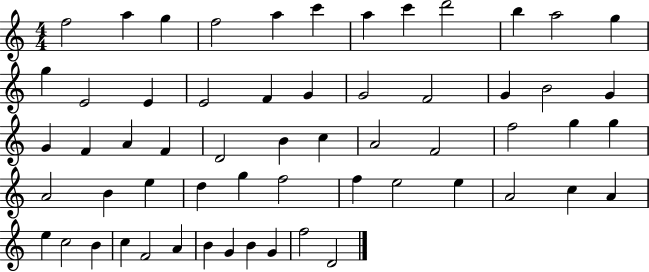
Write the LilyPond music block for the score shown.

{
  \clef treble
  \numericTimeSignature
  \time 4/4
  \key c \major
  f''2 a''4 g''4 | f''2 a''4 c'''4 | a''4 c'''4 d'''2 | b''4 a''2 g''4 | \break g''4 e'2 e'4 | e'2 f'4 g'4 | g'2 f'2 | g'4 b'2 g'4 | \break g'4 f'4 a'4 f'4 | d'2 b'4 c''4 | a'2 f'2 | f''2 g''4 g''4 | \break a'2 b'4 e''4 | d''4 g''4 f''2 | f''4 e''2 e''4 | a'2 c''4 a'4 | \break e''4 c''2 b'4 | c''4 f'2 a'4 | b'4 g'4 b'4 g'4 | f''2 d'2 | \break \bar "|."
}